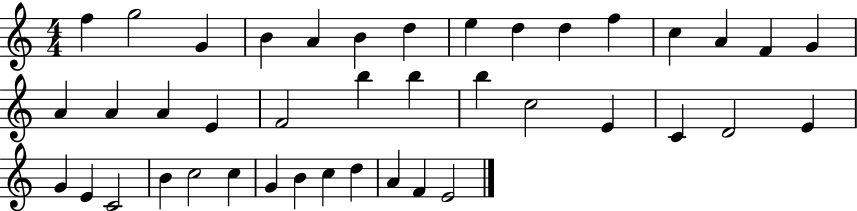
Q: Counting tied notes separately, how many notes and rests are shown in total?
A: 41